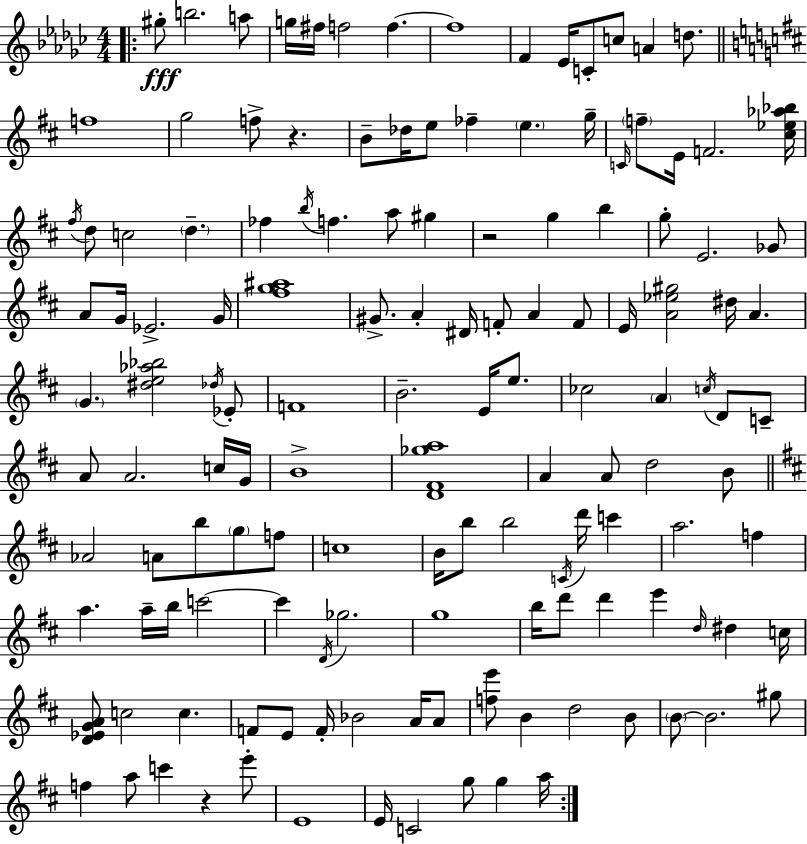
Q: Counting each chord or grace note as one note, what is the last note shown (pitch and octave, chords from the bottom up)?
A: A5